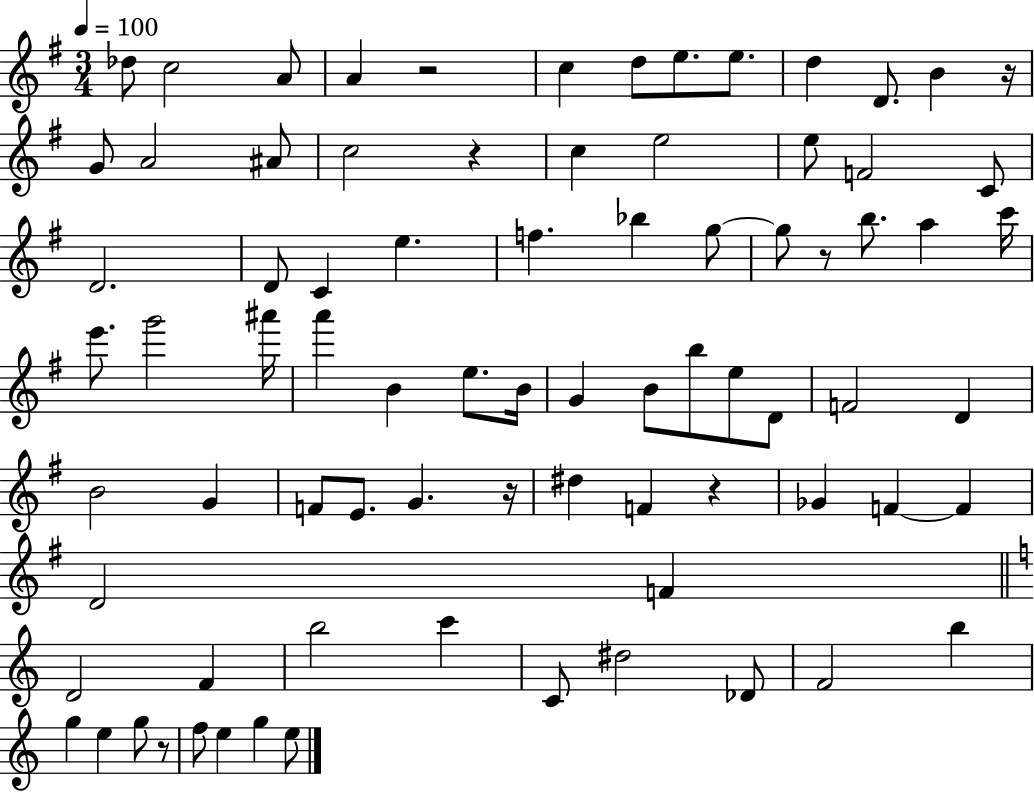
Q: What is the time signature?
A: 3/4